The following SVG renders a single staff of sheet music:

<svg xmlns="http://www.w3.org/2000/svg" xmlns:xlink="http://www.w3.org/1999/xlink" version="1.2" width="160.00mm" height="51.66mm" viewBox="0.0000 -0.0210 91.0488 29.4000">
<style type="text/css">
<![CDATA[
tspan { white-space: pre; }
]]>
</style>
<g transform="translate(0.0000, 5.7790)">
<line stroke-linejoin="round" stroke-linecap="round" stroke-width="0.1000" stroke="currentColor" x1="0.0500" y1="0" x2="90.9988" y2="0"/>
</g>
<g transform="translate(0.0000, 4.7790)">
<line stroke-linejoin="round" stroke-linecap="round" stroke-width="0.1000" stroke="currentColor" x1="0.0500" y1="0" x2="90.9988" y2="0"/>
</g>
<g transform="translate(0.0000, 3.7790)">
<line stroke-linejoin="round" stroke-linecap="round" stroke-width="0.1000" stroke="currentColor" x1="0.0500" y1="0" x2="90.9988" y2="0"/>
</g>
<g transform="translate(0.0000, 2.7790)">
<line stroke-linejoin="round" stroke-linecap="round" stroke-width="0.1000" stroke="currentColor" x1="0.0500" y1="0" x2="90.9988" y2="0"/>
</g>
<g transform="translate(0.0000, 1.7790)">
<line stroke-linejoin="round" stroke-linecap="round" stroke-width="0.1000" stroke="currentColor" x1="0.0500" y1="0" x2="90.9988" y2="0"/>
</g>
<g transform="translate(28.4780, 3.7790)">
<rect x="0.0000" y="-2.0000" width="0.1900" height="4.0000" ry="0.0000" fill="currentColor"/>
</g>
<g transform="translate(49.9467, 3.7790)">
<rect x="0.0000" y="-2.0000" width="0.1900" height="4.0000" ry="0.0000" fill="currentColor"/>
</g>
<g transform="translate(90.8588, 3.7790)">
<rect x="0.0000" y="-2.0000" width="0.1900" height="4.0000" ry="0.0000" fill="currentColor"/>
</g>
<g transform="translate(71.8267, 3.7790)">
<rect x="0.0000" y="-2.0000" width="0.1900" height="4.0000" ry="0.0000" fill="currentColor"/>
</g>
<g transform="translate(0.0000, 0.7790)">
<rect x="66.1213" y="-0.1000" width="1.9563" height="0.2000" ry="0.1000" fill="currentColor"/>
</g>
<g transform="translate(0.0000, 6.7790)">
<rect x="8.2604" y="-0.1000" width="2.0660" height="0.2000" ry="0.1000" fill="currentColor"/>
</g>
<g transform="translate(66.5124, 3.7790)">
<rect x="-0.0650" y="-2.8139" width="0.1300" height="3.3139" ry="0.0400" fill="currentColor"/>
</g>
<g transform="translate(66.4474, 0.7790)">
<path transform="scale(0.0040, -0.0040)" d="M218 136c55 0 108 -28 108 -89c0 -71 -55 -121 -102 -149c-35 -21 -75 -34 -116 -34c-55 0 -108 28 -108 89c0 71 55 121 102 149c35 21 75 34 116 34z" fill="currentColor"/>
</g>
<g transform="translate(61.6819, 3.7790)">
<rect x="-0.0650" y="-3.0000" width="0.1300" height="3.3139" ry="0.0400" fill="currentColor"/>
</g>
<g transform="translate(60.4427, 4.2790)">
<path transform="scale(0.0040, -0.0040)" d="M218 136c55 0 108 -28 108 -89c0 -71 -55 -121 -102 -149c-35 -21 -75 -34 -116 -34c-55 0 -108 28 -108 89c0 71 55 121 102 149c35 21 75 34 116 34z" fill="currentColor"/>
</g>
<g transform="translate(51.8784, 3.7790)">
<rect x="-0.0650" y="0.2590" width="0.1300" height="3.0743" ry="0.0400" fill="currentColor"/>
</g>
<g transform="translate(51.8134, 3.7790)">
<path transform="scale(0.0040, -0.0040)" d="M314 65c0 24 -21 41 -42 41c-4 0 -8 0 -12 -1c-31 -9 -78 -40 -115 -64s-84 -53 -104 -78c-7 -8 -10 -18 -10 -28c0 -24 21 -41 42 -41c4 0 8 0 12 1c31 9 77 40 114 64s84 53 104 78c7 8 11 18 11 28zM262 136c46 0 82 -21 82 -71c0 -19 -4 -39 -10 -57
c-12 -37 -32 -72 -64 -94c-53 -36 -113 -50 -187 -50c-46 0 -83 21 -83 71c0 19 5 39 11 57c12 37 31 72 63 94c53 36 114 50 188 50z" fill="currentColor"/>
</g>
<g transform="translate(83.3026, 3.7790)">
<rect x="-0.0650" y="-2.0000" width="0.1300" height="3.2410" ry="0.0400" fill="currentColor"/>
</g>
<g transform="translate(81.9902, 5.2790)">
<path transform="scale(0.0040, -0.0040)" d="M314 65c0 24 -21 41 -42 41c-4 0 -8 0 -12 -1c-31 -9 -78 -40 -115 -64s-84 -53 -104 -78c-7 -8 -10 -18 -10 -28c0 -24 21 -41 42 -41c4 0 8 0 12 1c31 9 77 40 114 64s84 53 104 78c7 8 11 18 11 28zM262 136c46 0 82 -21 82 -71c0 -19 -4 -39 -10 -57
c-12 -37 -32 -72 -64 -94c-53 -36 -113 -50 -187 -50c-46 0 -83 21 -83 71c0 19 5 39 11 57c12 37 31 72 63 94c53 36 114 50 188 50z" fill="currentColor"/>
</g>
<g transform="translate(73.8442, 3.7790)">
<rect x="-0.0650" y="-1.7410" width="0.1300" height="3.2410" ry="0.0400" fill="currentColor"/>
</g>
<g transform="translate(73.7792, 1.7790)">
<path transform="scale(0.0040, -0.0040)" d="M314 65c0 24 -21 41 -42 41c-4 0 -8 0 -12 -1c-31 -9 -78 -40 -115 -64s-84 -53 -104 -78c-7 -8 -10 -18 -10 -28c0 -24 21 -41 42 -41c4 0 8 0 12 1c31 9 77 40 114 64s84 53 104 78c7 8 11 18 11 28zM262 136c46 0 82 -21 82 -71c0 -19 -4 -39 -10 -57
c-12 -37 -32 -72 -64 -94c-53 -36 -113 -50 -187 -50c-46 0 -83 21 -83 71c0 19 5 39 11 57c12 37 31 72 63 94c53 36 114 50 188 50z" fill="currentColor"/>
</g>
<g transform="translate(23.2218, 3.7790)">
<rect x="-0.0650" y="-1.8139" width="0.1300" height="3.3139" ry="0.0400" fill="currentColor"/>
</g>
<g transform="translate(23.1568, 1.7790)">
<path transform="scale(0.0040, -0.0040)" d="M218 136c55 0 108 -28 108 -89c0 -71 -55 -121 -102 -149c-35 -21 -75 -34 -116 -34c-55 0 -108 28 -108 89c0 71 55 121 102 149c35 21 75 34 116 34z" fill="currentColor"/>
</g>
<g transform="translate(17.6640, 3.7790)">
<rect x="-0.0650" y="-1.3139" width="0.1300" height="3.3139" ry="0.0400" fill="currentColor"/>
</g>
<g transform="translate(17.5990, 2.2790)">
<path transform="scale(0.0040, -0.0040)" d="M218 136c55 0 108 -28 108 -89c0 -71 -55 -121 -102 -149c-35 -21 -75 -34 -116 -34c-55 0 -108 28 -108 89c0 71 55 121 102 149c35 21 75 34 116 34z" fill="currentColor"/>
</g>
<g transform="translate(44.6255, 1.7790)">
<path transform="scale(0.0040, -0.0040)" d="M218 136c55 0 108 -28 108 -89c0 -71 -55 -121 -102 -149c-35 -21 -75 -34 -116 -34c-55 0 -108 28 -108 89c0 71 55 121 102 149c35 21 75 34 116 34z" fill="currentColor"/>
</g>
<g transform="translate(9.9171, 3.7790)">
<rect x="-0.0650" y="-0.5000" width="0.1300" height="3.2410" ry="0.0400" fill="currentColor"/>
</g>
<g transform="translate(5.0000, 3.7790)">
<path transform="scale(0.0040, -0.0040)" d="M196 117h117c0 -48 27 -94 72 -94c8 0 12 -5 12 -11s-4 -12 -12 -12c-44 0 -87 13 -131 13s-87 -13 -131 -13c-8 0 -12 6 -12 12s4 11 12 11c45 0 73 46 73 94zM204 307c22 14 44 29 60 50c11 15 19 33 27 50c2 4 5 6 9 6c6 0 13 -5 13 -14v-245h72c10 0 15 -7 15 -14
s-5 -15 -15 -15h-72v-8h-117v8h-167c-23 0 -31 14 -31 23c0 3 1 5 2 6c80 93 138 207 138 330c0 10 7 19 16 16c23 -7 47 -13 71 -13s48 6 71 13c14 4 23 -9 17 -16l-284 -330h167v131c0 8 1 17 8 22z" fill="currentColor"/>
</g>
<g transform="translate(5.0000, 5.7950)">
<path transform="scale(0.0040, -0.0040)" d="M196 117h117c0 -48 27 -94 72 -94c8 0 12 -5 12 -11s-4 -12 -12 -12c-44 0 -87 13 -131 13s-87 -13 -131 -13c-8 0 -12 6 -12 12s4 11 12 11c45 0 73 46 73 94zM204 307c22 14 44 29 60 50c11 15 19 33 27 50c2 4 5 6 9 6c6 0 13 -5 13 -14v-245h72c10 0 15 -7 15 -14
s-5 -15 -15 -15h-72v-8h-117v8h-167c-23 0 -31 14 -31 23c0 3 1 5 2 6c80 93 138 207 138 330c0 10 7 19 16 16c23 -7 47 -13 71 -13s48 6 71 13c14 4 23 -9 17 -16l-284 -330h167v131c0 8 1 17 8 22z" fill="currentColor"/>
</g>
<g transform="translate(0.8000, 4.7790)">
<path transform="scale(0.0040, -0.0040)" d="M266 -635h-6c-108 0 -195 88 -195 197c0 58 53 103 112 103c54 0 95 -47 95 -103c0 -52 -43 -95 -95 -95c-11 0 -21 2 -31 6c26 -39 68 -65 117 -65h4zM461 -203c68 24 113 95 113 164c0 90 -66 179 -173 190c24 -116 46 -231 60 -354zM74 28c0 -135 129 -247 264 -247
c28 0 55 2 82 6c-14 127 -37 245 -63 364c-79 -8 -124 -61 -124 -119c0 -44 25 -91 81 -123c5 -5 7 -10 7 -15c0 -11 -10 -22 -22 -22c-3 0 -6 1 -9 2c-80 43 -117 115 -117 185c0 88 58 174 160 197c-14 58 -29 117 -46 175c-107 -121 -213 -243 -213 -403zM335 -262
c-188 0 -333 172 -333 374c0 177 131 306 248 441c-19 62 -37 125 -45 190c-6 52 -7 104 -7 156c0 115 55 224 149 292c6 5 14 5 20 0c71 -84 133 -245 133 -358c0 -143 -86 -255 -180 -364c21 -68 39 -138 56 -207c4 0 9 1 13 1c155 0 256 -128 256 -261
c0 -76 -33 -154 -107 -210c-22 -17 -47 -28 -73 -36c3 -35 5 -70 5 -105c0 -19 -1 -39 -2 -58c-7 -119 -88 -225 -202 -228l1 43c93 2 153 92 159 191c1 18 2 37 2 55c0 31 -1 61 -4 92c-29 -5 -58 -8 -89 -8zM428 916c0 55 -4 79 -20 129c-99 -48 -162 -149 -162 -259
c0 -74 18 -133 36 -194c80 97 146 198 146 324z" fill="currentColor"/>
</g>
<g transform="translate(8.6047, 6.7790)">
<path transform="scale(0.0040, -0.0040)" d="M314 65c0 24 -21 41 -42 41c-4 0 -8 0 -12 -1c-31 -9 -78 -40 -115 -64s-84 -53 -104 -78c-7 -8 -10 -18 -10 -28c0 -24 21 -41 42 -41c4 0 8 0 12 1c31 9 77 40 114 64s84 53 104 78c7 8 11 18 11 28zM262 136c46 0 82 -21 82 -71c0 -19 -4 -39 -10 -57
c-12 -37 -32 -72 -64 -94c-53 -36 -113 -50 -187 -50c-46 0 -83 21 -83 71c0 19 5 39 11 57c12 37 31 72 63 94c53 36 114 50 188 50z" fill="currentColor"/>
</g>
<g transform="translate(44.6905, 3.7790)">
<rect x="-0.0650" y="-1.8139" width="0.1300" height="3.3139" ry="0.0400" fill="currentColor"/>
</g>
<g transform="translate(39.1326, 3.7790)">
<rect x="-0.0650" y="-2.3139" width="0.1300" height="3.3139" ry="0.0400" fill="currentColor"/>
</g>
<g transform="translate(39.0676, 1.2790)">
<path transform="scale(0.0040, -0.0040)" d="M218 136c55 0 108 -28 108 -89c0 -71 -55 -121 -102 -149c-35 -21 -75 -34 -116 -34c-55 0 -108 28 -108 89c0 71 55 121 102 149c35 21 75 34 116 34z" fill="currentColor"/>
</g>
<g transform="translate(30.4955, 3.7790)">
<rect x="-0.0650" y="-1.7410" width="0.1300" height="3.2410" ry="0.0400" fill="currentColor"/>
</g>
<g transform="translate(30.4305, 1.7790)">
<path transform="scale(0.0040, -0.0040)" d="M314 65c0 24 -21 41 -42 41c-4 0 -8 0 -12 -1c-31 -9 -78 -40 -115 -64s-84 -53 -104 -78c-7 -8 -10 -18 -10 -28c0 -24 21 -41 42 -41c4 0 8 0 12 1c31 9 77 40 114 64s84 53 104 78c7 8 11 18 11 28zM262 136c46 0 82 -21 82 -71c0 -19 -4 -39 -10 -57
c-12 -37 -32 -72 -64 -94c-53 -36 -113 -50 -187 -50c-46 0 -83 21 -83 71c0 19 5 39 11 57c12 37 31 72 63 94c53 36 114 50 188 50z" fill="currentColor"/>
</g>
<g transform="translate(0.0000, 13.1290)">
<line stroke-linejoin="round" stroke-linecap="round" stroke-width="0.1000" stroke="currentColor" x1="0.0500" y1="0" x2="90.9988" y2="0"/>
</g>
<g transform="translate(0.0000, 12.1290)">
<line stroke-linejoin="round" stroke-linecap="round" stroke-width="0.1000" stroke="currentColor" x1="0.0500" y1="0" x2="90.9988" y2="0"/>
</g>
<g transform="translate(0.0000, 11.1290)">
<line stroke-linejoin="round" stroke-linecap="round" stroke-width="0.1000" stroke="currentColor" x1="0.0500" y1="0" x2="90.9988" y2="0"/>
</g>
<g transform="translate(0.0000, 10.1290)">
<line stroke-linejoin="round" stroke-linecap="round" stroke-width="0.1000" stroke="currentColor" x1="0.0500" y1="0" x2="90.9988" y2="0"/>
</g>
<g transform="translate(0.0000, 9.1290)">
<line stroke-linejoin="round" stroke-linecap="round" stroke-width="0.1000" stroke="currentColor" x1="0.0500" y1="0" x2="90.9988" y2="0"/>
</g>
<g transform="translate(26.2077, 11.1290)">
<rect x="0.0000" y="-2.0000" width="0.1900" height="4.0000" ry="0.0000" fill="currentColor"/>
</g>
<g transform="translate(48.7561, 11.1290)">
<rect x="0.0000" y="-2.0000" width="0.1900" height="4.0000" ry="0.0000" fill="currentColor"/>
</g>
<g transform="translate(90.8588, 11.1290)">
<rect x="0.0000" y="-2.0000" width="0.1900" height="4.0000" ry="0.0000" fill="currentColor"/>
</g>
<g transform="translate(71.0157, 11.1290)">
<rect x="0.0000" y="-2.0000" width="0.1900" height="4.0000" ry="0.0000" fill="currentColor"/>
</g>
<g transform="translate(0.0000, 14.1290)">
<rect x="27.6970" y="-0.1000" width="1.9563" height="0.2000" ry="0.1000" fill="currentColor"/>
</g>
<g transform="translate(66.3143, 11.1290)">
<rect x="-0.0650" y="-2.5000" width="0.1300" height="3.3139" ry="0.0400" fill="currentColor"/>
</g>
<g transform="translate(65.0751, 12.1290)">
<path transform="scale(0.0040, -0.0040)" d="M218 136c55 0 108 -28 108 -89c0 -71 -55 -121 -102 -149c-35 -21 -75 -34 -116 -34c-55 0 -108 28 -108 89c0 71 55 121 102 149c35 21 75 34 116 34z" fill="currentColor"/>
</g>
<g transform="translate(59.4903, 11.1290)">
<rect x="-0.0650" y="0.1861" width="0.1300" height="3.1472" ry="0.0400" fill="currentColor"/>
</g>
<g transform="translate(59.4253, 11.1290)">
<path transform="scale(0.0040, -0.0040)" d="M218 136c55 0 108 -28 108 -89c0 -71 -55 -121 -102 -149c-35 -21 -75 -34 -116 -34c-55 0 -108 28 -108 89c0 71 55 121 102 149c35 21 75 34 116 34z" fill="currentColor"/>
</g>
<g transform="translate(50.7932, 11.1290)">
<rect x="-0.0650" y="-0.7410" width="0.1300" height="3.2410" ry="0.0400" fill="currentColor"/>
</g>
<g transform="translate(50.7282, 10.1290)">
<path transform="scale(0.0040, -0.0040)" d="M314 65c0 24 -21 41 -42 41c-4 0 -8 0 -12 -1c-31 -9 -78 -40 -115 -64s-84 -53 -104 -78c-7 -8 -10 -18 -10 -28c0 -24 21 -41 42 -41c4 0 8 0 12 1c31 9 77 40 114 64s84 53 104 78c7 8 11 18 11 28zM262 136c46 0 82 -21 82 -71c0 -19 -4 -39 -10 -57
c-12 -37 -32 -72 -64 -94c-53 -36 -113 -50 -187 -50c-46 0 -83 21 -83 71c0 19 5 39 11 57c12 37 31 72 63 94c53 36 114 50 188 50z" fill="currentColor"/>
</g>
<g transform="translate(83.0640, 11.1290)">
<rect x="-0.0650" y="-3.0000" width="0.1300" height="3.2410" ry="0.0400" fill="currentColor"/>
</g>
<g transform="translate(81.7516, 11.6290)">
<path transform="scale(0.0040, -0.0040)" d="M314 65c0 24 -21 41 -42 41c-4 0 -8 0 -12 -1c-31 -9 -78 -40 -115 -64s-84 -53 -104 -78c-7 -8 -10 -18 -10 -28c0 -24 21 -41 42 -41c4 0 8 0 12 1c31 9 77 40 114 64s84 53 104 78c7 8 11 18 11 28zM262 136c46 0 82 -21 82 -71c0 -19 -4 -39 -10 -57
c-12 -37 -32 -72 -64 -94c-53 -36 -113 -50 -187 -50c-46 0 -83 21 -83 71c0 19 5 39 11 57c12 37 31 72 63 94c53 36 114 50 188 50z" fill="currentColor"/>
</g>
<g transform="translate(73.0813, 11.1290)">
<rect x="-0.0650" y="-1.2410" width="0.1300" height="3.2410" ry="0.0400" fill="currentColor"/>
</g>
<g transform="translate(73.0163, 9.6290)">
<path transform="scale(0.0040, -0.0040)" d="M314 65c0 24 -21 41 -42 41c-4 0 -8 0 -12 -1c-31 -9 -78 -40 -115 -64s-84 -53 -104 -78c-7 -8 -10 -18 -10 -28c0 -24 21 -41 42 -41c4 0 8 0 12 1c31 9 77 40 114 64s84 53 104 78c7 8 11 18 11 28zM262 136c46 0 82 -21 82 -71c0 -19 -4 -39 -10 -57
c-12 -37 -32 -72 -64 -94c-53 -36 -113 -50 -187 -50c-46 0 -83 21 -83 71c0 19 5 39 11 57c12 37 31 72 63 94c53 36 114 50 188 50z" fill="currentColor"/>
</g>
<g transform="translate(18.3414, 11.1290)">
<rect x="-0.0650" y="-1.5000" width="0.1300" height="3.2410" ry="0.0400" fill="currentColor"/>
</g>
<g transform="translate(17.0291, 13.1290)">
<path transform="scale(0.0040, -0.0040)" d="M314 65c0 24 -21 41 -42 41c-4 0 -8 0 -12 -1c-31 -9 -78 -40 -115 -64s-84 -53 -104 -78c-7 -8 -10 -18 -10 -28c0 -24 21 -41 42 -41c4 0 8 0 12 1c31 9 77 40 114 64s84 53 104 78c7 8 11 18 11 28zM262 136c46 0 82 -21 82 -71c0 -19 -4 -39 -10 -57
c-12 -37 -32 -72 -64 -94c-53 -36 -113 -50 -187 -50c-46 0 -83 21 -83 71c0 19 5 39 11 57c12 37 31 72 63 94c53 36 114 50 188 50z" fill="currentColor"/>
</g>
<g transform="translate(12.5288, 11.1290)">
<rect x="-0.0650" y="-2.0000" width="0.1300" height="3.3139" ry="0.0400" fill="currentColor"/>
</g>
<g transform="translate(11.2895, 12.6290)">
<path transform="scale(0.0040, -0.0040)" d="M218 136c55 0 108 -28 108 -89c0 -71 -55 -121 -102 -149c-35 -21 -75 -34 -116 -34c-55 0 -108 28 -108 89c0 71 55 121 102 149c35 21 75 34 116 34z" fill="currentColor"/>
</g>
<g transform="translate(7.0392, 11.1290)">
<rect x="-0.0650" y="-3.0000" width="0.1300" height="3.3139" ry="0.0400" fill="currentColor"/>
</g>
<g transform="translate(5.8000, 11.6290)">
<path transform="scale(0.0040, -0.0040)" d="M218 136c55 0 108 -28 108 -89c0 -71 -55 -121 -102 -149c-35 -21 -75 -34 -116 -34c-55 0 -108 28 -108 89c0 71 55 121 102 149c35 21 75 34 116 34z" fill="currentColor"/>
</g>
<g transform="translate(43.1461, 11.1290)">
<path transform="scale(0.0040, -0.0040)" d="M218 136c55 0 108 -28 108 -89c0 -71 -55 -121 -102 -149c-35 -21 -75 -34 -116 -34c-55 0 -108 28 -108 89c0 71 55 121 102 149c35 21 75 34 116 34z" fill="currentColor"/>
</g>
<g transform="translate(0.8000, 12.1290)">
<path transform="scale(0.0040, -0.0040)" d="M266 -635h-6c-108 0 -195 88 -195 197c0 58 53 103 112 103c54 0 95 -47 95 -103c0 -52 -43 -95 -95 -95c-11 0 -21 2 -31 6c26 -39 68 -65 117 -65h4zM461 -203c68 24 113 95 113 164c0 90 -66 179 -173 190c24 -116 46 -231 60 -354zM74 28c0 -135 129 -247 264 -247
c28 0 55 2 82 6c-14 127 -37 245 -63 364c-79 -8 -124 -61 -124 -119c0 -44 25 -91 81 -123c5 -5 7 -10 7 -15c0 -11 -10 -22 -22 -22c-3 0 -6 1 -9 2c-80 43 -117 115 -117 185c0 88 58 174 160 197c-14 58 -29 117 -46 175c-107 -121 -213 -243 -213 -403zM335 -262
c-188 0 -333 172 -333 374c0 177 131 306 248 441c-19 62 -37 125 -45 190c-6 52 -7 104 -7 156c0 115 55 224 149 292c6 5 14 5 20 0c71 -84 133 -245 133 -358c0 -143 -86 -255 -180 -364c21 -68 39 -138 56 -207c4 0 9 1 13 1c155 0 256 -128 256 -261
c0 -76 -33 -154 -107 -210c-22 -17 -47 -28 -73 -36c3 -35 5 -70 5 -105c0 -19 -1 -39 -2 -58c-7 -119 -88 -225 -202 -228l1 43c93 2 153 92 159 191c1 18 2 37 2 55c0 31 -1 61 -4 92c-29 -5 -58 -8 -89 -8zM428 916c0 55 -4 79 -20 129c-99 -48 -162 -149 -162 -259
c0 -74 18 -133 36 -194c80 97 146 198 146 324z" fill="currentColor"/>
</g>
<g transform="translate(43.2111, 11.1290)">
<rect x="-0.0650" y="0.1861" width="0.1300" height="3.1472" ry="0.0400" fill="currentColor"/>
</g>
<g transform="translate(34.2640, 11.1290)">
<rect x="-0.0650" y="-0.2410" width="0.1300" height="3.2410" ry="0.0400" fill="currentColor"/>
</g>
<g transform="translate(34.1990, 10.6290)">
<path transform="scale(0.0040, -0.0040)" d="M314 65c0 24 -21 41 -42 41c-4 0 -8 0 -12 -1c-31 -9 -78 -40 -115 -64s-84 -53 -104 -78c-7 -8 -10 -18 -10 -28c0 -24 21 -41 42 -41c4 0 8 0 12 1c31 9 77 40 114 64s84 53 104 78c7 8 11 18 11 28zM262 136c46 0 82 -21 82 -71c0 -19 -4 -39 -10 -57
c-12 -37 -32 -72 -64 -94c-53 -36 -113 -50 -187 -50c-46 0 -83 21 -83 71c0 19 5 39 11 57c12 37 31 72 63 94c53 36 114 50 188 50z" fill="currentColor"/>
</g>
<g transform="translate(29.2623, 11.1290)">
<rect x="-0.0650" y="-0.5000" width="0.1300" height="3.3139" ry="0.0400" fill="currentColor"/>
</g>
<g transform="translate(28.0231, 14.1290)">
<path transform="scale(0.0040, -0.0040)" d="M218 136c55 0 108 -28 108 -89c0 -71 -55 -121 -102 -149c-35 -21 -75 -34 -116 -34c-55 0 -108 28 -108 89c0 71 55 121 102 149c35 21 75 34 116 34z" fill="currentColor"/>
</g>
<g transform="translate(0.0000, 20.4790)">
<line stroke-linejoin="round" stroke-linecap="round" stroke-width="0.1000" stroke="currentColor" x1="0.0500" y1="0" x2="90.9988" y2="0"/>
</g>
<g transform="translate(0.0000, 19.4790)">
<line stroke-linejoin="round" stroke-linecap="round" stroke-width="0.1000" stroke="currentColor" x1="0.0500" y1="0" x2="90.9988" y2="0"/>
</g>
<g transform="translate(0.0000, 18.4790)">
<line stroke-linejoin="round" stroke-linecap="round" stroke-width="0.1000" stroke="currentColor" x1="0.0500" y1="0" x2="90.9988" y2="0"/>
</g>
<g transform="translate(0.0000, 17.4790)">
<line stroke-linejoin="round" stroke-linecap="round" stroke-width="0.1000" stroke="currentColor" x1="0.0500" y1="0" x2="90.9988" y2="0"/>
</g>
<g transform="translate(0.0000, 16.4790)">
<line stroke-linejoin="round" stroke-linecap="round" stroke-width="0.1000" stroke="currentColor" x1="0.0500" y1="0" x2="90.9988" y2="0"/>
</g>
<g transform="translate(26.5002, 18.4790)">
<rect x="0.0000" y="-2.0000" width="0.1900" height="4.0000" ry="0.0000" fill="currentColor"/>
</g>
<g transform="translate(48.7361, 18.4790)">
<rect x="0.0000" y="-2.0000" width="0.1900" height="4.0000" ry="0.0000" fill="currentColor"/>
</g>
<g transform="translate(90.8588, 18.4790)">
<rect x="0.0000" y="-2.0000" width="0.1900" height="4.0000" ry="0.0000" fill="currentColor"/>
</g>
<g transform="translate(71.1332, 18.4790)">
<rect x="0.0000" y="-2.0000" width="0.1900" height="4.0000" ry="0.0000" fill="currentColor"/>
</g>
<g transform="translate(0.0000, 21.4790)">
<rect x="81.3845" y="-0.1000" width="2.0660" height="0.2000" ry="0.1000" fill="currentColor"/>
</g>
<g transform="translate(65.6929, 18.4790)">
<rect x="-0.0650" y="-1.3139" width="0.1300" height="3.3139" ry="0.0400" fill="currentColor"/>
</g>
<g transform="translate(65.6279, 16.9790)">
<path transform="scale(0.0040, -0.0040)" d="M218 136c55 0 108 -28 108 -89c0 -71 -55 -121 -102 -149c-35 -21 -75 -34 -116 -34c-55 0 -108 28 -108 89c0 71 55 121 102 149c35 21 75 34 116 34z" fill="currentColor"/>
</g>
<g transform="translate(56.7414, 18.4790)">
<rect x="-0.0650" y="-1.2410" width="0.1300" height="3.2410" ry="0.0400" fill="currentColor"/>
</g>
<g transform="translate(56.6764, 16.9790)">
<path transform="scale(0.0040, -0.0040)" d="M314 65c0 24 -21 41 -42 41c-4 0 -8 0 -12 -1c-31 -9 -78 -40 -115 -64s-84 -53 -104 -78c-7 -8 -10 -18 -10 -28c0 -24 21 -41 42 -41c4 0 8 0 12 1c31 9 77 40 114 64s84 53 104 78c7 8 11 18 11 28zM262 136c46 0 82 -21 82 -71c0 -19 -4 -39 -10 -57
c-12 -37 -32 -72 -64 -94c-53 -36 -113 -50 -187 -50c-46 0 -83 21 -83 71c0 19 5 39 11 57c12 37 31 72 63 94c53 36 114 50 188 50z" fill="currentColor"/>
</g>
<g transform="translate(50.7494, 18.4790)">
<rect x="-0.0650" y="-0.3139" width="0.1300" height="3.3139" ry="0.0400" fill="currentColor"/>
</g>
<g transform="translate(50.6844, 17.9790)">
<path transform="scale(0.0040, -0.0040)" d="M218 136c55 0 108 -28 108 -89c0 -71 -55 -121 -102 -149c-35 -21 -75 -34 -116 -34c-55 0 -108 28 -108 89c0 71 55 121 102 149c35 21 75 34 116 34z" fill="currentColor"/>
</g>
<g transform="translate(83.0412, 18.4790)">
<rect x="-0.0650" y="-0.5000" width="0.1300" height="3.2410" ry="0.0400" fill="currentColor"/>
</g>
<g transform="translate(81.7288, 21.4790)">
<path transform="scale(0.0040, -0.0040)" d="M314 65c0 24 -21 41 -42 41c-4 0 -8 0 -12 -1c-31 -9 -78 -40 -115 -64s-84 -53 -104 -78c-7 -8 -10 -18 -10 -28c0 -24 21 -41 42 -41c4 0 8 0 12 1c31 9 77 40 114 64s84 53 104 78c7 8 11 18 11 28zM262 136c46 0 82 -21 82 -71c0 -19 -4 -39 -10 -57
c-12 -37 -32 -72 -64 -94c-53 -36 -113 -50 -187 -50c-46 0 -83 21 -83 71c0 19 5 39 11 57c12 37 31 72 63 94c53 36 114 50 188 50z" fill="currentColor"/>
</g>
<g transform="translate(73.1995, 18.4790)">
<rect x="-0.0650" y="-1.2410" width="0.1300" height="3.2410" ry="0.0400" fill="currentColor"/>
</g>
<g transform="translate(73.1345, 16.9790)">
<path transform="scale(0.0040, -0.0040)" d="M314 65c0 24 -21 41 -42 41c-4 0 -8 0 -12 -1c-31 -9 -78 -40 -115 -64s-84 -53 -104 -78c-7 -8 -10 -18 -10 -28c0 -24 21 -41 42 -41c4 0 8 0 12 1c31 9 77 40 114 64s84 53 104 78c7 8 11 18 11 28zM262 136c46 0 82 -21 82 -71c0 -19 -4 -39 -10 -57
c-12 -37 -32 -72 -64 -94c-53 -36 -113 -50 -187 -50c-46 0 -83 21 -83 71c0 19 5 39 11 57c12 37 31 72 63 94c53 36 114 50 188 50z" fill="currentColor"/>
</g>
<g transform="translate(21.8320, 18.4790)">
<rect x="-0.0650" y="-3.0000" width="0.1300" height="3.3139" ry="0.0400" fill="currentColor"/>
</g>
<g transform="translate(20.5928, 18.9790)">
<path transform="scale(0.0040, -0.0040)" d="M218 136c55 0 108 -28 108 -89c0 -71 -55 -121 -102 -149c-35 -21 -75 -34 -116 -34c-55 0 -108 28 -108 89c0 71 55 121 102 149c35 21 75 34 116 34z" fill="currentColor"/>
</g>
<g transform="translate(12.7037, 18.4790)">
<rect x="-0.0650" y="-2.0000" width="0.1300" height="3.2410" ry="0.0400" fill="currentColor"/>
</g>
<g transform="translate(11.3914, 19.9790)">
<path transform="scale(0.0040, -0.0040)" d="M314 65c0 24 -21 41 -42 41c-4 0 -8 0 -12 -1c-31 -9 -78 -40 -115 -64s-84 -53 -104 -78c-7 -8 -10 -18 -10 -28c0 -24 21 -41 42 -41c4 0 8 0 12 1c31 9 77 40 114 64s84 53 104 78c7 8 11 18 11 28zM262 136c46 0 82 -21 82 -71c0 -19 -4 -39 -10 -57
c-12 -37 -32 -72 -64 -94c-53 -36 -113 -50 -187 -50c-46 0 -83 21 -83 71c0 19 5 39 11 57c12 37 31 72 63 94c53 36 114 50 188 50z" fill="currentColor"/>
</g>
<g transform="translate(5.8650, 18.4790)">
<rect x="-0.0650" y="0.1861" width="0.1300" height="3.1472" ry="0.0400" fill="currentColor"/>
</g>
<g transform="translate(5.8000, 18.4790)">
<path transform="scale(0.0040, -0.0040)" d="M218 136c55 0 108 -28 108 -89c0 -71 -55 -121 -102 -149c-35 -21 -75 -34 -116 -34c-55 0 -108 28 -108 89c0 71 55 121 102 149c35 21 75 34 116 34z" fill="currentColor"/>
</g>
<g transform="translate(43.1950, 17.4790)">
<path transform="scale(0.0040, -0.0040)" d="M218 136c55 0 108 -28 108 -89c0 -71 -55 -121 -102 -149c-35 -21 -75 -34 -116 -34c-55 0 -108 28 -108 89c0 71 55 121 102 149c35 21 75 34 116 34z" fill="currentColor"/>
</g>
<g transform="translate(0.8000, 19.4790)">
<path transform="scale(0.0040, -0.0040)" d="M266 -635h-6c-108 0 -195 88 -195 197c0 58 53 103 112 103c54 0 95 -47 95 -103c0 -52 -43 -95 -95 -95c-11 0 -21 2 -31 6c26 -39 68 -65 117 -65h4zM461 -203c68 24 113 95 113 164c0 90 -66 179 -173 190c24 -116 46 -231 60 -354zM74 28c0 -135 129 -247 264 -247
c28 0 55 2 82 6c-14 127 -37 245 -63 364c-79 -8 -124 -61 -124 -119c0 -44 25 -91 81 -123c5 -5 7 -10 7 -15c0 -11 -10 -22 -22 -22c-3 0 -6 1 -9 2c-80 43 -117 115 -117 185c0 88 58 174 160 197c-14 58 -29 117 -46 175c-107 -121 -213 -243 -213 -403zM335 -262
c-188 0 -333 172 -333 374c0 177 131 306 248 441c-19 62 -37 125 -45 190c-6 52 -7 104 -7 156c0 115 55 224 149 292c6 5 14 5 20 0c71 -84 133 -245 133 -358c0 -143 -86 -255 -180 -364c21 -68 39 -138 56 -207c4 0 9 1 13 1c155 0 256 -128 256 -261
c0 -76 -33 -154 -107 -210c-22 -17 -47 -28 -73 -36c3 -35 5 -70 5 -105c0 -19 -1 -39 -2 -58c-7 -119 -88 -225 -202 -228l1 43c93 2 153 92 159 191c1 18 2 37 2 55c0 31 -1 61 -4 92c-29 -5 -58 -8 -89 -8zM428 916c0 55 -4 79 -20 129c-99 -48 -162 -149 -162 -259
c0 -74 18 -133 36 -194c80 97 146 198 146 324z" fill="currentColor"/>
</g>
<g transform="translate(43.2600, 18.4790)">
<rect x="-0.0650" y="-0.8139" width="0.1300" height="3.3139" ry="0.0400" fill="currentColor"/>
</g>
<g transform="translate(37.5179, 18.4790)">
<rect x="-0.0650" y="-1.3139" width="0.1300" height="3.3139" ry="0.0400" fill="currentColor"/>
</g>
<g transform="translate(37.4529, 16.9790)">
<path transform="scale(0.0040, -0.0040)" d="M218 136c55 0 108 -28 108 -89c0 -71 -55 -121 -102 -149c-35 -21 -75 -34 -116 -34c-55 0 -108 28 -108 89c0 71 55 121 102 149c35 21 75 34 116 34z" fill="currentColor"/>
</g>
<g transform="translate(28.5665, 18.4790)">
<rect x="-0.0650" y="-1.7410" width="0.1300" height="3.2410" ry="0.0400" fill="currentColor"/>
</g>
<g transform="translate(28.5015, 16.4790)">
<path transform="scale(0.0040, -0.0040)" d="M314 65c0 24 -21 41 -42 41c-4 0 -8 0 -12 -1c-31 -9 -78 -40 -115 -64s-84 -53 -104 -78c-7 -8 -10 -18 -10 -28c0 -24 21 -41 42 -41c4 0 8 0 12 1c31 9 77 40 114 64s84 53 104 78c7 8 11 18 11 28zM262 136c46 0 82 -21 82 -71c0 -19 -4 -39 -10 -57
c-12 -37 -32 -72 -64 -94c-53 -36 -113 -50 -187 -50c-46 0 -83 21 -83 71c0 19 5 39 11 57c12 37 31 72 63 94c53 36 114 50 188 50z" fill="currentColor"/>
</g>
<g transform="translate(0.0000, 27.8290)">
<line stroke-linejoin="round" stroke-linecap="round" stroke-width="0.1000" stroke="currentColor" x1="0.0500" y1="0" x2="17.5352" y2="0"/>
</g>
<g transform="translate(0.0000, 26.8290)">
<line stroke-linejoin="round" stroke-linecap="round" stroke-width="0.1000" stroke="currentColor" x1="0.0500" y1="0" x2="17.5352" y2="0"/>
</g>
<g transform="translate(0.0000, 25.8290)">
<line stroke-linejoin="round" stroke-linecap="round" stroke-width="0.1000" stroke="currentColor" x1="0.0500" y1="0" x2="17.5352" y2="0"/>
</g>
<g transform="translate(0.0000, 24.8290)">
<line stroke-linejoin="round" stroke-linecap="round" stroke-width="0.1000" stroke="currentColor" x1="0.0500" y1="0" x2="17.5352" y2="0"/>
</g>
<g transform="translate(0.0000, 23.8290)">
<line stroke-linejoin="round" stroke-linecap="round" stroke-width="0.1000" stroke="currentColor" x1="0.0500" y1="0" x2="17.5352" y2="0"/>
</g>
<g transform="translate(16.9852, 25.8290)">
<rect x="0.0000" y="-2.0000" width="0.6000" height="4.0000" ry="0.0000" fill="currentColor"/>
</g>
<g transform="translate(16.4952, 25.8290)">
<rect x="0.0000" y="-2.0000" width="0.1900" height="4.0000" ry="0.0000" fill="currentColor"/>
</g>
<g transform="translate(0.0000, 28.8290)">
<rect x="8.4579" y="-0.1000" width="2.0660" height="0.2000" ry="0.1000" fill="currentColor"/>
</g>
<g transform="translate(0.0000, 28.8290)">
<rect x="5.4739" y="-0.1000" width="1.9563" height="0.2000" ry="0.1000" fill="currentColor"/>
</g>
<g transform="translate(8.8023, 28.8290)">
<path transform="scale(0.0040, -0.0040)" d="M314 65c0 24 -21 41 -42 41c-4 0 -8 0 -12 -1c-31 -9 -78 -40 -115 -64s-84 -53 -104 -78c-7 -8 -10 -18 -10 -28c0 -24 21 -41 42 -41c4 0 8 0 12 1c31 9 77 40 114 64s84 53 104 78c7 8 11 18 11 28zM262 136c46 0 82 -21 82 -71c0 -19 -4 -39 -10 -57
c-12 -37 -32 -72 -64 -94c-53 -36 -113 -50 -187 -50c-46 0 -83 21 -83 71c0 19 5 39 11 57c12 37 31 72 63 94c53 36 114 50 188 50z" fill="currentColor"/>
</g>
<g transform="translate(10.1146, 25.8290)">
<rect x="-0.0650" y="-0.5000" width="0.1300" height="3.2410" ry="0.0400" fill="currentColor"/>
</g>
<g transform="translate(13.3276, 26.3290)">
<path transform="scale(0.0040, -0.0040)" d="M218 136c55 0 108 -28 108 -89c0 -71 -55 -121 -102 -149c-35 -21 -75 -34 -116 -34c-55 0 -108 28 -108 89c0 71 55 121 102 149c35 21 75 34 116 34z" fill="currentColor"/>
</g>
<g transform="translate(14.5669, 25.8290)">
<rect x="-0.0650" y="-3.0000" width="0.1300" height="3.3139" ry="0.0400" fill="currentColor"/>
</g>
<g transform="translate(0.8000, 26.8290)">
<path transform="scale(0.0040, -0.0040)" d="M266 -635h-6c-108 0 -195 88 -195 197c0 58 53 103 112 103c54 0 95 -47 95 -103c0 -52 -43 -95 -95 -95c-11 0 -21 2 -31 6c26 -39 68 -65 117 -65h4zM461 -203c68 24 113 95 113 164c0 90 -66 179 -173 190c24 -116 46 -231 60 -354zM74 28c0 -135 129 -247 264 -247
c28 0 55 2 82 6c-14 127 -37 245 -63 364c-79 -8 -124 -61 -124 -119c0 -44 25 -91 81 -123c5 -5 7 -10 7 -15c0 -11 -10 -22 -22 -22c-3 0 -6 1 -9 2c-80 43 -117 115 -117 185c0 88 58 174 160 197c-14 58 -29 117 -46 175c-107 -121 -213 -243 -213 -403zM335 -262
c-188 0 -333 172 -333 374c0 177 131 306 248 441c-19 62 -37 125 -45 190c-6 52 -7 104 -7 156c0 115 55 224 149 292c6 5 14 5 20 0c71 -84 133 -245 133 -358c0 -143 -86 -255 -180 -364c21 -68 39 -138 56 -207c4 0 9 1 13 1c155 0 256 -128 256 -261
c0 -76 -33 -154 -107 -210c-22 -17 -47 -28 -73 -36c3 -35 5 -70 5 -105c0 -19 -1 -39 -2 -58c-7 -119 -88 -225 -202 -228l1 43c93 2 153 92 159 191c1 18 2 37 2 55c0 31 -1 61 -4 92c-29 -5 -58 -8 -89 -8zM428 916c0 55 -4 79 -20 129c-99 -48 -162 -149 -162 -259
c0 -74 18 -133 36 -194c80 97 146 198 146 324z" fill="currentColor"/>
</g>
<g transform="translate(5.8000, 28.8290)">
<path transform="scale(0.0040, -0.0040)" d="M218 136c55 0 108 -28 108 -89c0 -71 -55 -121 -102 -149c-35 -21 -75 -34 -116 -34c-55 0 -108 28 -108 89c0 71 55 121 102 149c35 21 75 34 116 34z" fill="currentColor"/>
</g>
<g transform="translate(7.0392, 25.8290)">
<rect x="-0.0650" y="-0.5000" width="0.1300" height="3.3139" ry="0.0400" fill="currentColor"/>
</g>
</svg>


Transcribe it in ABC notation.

X:1
T:
M:4/4
L:1/8
K:C
C4 e2 f2 | f4 g2 f2 | B4 A2 a2 | f4 F4 |
A2 F2 E4 | C2 c4 B2 | d4 B2 G2 | e4 A4 |
B2 F4 A2 | f4 e2 d2 | c2 e4 e2 | e4 C4 |
C2 C4 A2 |]